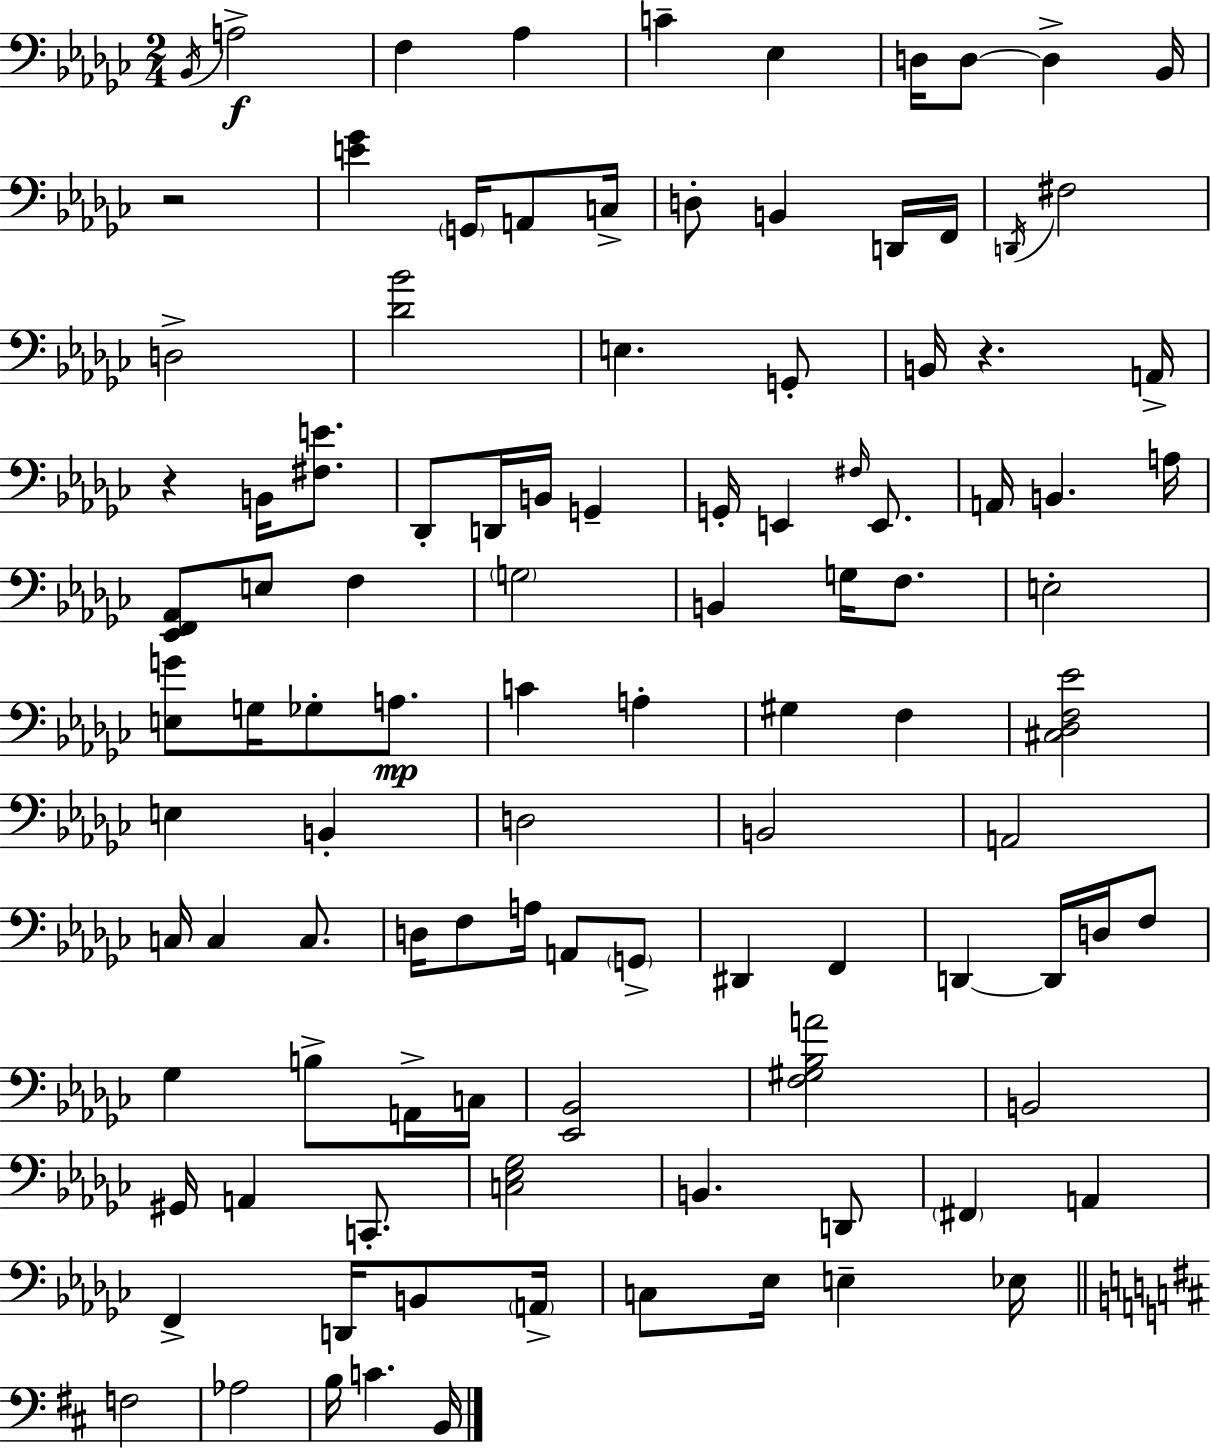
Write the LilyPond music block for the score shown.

{
  \clef bass
  \numericTimeSignature
  \time 2/4
  \key ees \minor
  \acciaccatura { bes,16 }\f a2-> | f4 aes4 | c'4-- ees4 | d16 d8~ d4-> bes,16 | \break r2 | <e' ges'>4 \parenthesize g,16 a,8 c16-> | d8-. b,4 d,16 f,16 | \acciaccatura { d,16 } fis2 | \break d2-> | <des' bes'>2 | e4. g,8-. | b,16 r4. a,16-> | \break r4 b,16 <fis e'>8. | des,8-. d,16 b,16 g,4-- | g,16-. e,4 \grace { fis16 } e,8. | a,16 b,4. a16 | \break <ees, f, aes,>8 e8 f4 | \parenthesize g2 | b,4 g16 f8. | e2-. | \break <e g'>8 g16 ges8-. a8.\mp | c'4 a4-. | gis4 f4 | <cis des f ees'>2 | \break e4 b,4-. | d2 | b,2 | a,2 | \break c16 c4 c8. | d16 f8 a16 a,8 \parenthesize g,8-> | dis,4 f,4 | d,4~ d,16 d16 f8 | \break ges4 b8-> a,16-> c16 | <ees, bes,>2 | <f gis bes a'>2 | b,2 | \break gis,16 a,4 c,8.-. | <c ees ges>2 | b,4. d,8 | \parenthesize fis,4 a,4 | \break f,4-> d,16 b,8 \parenthesize a,16-> | c8 ees16 e4-- ees16 | \bar "||" \break \key b \minor f2 | aes2 | b16 c'4. b,16 | \bar "|."
}